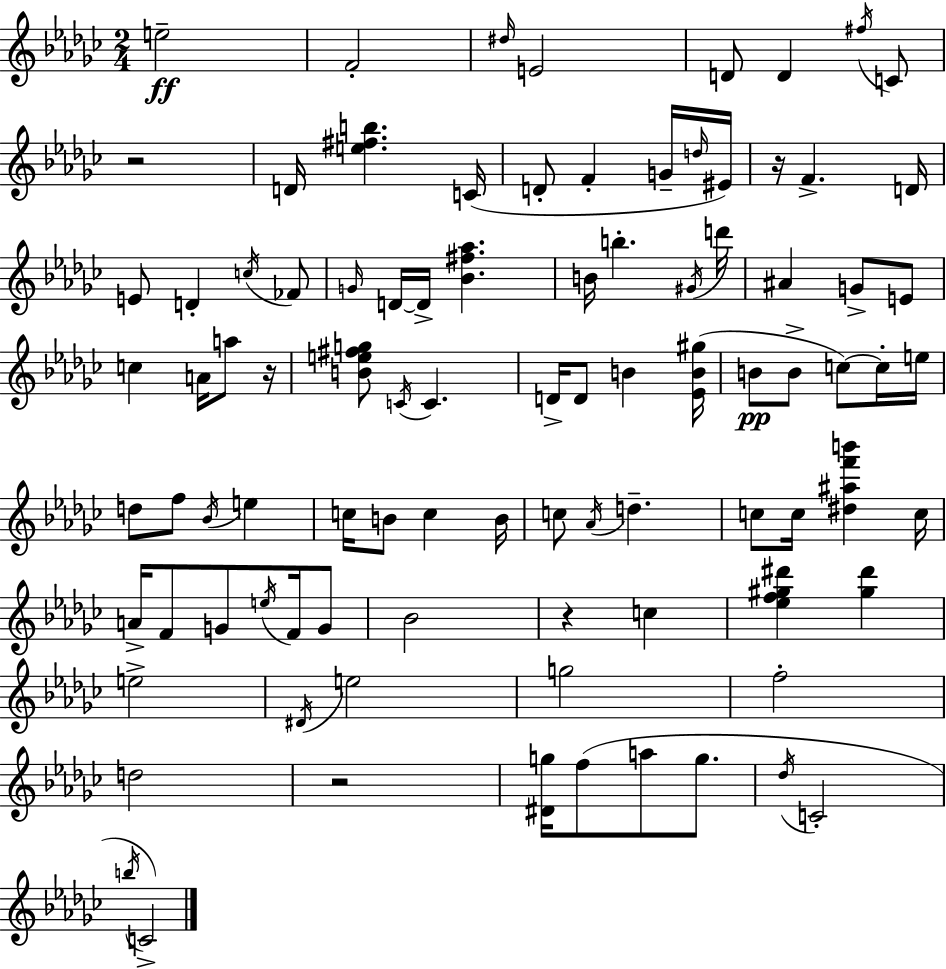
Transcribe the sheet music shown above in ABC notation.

X:1
T:
M:2/4
L:1/8
K:Ebm
!ff!!tenuto!=e4 | .F4 | {^d/2} =E4 | =D =D2 {/^f/2} =C |
z4 | =D/2 [=e^f=b]3 (=C/2 | .=D .F2 !tenuto!=G/2 {=d/2} ^E/2) | z/2 !accent!F3 =D/2 |
=E .=D2 {/=c/2} _F | {=G/2} =D/2- !accent!=D/2 [B^fa]3 | =B/2 .=b3 {/^G/2} =d'/2 | ^A2 !accent!=G =E |
=c2 =A/2 =a z/2 | [=B=e^f=g] {/=C/2} =C3 | !accent!=D/2 =D =B2 ([E=B^g]/2 | !pp!=B !accent!=B =c-) .=c/2 =e/2 |
=d f {/B/2} =e2 | =c/2 =B =c2 =B/2 | =c {/A/2} !tenuto!=d3 | =c =c/2 [^d^af'=b']2 =c/2 |
!accent!=A/2 F =G {/=e/2} F/2 =G | B4 | z2 =c2 | [ef^g^d']2 [^g^d']2 |
!accent!=e4 | {/^D/2} =e4 | =g4 | .f4 |
=d4 | z4 | [^D=g]/2 (f =a =g3/2 | {/d/2} .=C4 |
{/=b/2} !accent!=C4) |]